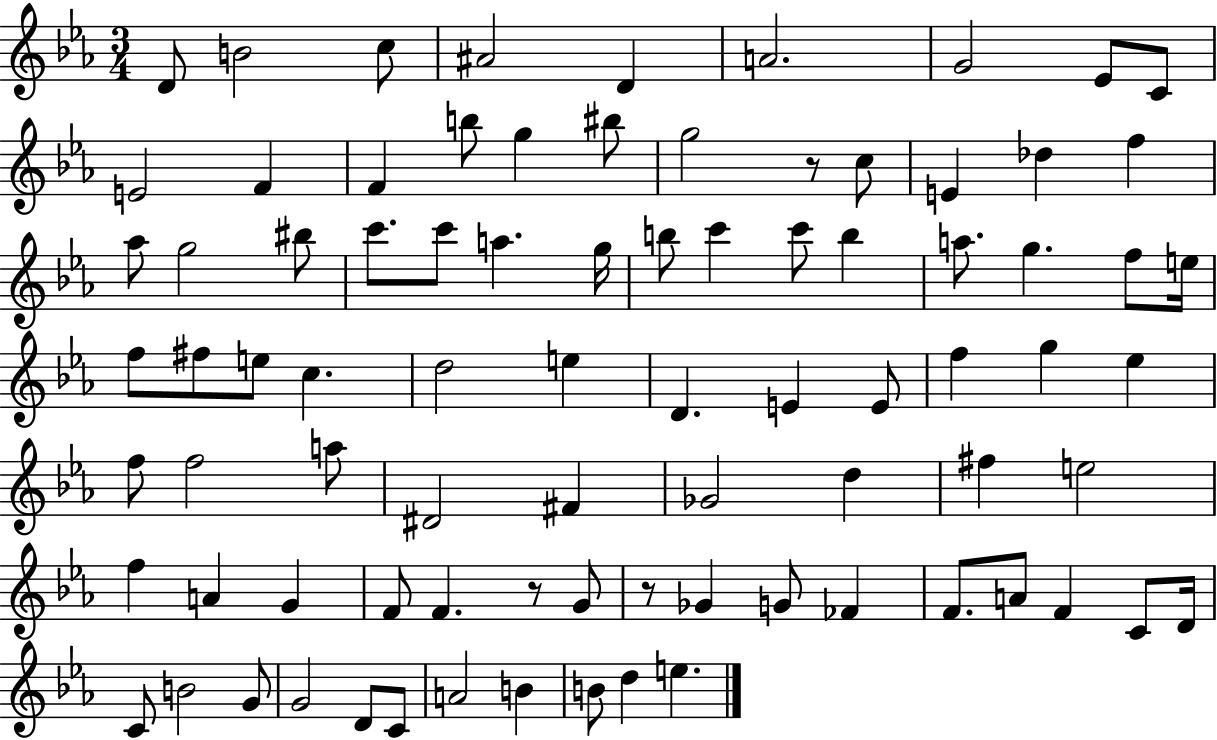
D4/e B4/h C5/e A#4/h D4/q A4/h. G4/h Eb4/e C4/e E4/h F4/q F4/q B5/e G5/q B#5/e G5/h R/e C5/e E4/q Db5/q F5/q Ab5/e G5/h B#5/e C6/e. C6/e A5/q. G5/s B5/e C6/q C6/e B5/q A5/e. G5/q. F5/e E5/s F5/e F#5/e E5/e C5/q. D5/h E5/q D4/q. E4/q E4/e F5/q G5/q Eb5/q F5/e F5/h A5/e D#4/h F#4/q Gb4/h D5/q F#5/q E5/h F5/q A4/q G4/q F4/e F4/q. R/e G4/e R/e Gb4/q G4/e Fb4/q F4/e. A4/e F4/q C4/e D4/s C4/e B4/h G4/e G4/h D4/e C4/e A4/h B4/q B4/e D5/q E5/q.